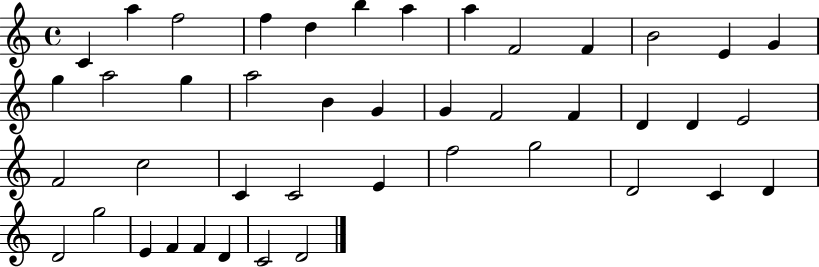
{
  \clef treble
  \time 4/4
  \defaultTimeSignature
  \key c \major
  c'4 a''4 f''2 | f''4 d''4 b''4 a''4 | a''4 f'2 f'4 | b'2 e'4 g'4 | \break g''4 a''2 g''4 | a''2 b'4 g'4 | g'4 f'2 f'4 | d'4 d'4 e'2 | \break f'2 c''2 | c'4 c'2 e'4 | f''2 g''2 | d'2 c'4 d'4 | \break d'2 g''2 | e'4 f'4 f'4 d'4 | c'2 d'2 | \bar "|."
}